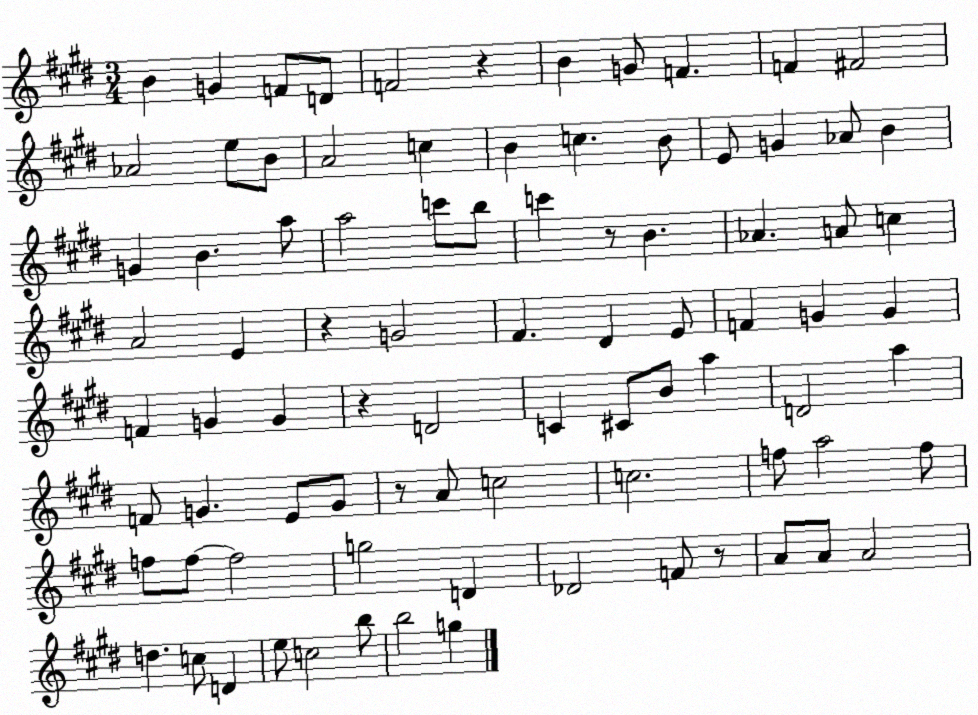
X:1
T:
M:3/4
L:1/8
K:E
B2 =G2 =F =D | =F4 z2 | B2 =G =F3 | =F2 ^F4 |
_A4 e B | A4 =c2 | B2 =c3 B | E =G2 _A B2 |
=G2 B3 a | a4 =c' b | =c'2 z B3 | _A3 =A =c2 |
A4 E2 | z2 =G4 | F3 D2 E | =F2 =G2 =G2 |
=F2 =G2 =G2 | z2 =D4 | =C2 ^C B a2 | =D4 a2 |
=F =G3 E =G | z A =c4 | =c6 | =f a4 =f |
=f =f- =f4 | =g4 =D2 | _D4 =F z | A A A4 |
=d3 =c =D2 | e =c4 b | b4 =g2 |]